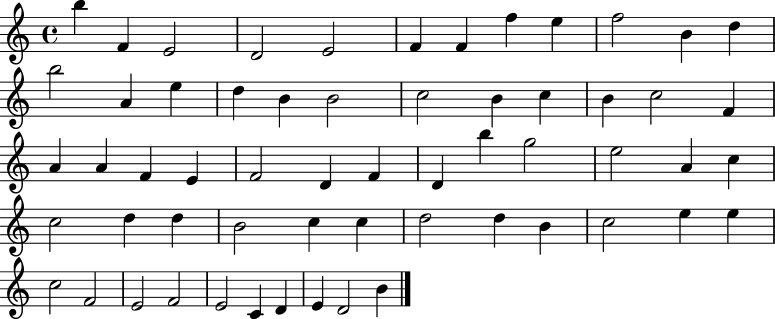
{
  \clef treble
  \time 4/4
  \defaultTimeSignature
  \key c \major
  b''4 f'4 e'2 | d'2 e'2 | f'4 f'4 f''4 e''4 | f''2 b'4 d''4 | \break b''2 a'4 e''4 | d''4 b'4 b'2 | c''2 b'4 c''4 | b'4 c''2 f'4 | \break a'4 a'4 f'4 e'4 | f'2 d'4 f'4 | d'4 b''4 g''2 | e''2 a'4 c''4 | \break c''2 d''4 d''4 | b'2 c''4 c''4 | d''2 d''4 b'4 | c''2 e''4 e''4 | \break c''2 f'2 | e'2 f'2 | e'2 c'4 d'4 | e'4 d'2 b'4 | \break \bar "|."
}